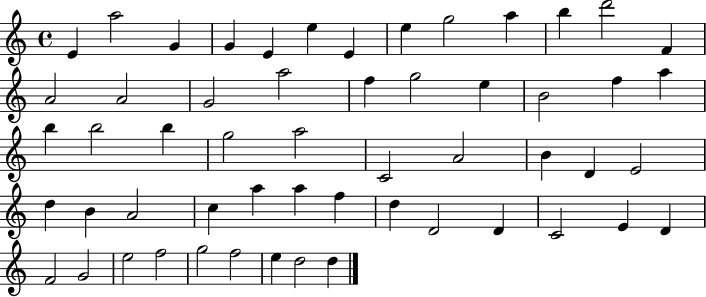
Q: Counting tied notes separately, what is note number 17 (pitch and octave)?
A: A5